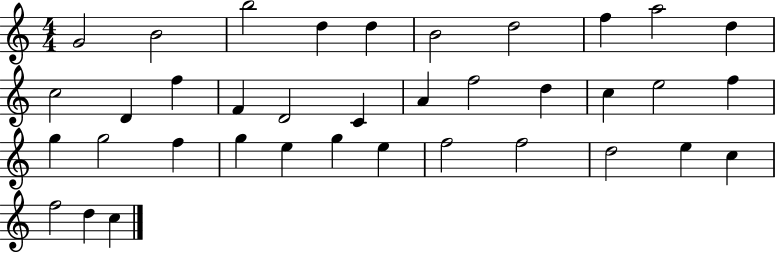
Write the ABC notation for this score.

X:1
T:
M:4/4
L:1/8
K:C
G4 B4 | b4 d2 d2 | B4 d4 | f2 a4 d2 |
c4 D2 f2 | F2 D4 C2 | A2 f4 d2 | c2 e4 f2 |
g2 g4 f2 | g2 e2 g2 e2 | f4 f4 | d4 e2 c2 |
f4 d2 c2 |]